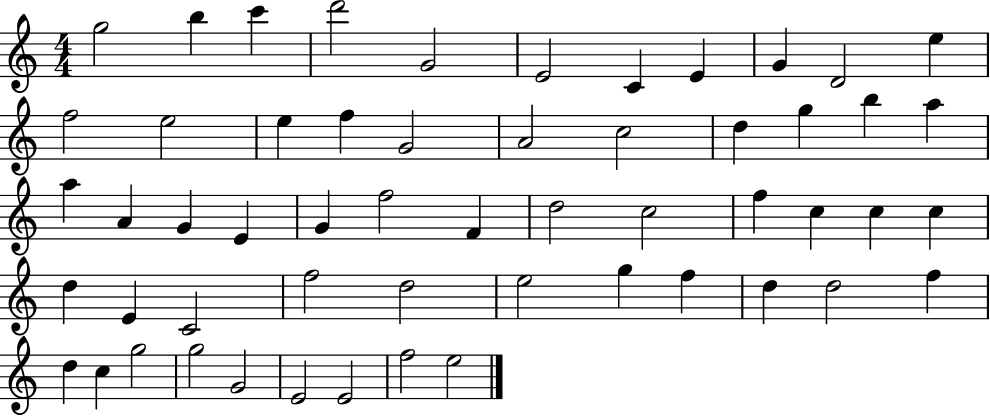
{
  \clef treble
  \numericTimeSignature
  \time 4/4
  \key c \major
  g''2 b''4 c'''4 | d'''2 g'2 | e'2 c'4 e'4 | g'4 d'2 e''4 | \break f''2 e''2 | e''4 f''4 g'2 | a'2 c''2 | d''4 g''4 b''4 a''4 | \break a''4 a'4 g'4 e'4 | g'4 f''2 f'4 | d''2 c''2 | f''4 c''4 c''4 c''4 | \break d''4 e'4 c'2 | f''2 d''2 | e''2 g''4 f''4 | d''4 d''2 f''4 | \break d''4 c''4 g''2 | g''2 g'2 | e'2 e'2 | f''2 e''2 | \break \bar "|."
}